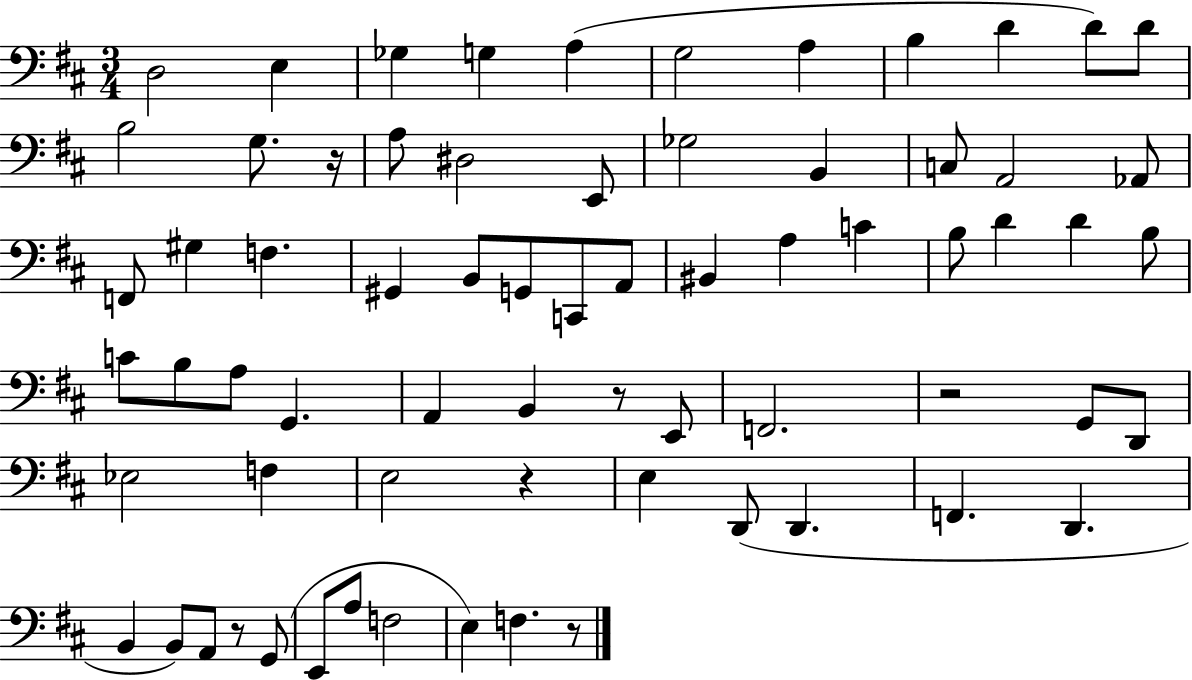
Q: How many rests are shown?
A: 6